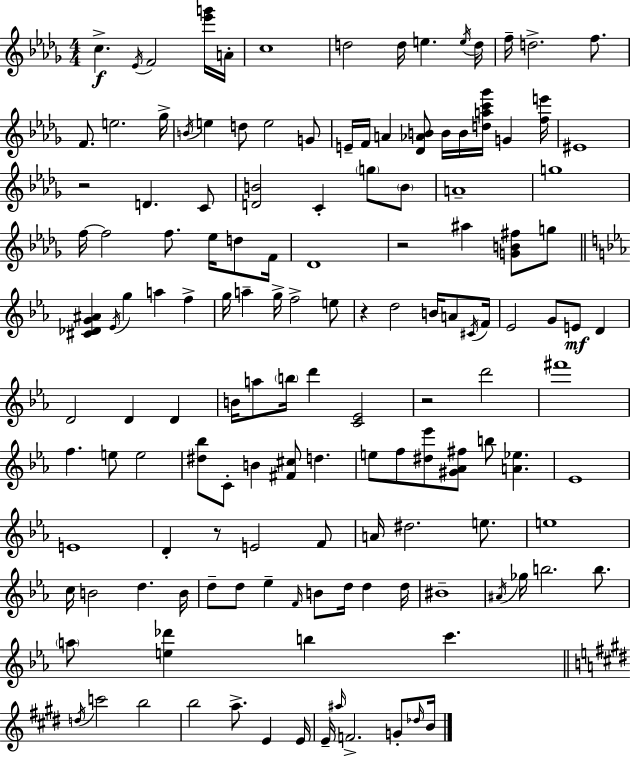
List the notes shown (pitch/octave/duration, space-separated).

C5/q. {Eb4/s} F4/h [Eb6,G6]/s A4/s C5/w D5/h D5/s E5/q. {E5/s} D5/s F5/s D5/h. F5/e. F4/e. E5/h. Gb5/s {B4/s} E5/q D5/e E5/h G4/e E4/s F4/s A4/q [Db4,Ab4,B4]/e B4/s B4/s [D5,A5,C6,Gb6]/s G4/q [F5,E6]/s E#4/w R/h D4/q. C4/e [D4,B4]/h C4/q G5/e B4/e A4/w G5/w F5/s F5/h F5/e. Eb5/s D5/e F4/s Db4/w R/h A#5/q [G4,B4,F#5]/e G5/e [C#4,Db4,G4,A#4]/q {Eb4/s} G5/q A5/q F5/q G5/s A5/q G5/s F5/h E5/e R/q D5/h B4/s A4/e {C#4/s} F4/s Eb4/h G4/e E4/e D4/q D4/h D4/q D4/q B4/s A5/e B5/s D6/q [C4,Eb4]/h R/h D6/h F#6/w F5/q. E5/e E5/h [D#5,Bb5]/e C4/e B4/q [F#4,C#5]/e D5/q. E5/e F5/e [D#5,Eb6]/e [G#4,Ab4,F#5]/e B5/e [A4,Eb5]/q. Eb4/w E4/w D4/q R/e E4/h F4/e A4/s D#5/h. E5/e. E5/w C5/s B4/h D5/q. B4/s D5/e D5/e Eb5/q {F4/s} B4/e D5/s D5/q D5/s B#4/w {A#4/s} Gb5/s B5/h. B5/e. A5/e [E5,Db6]/q B5/q C6/q. {D5/s} C6/h B5/h B5/h A5/e. E4/q E4/s E4/s {A#5/s} F4/h. G4/e {Db5/s} B4/s